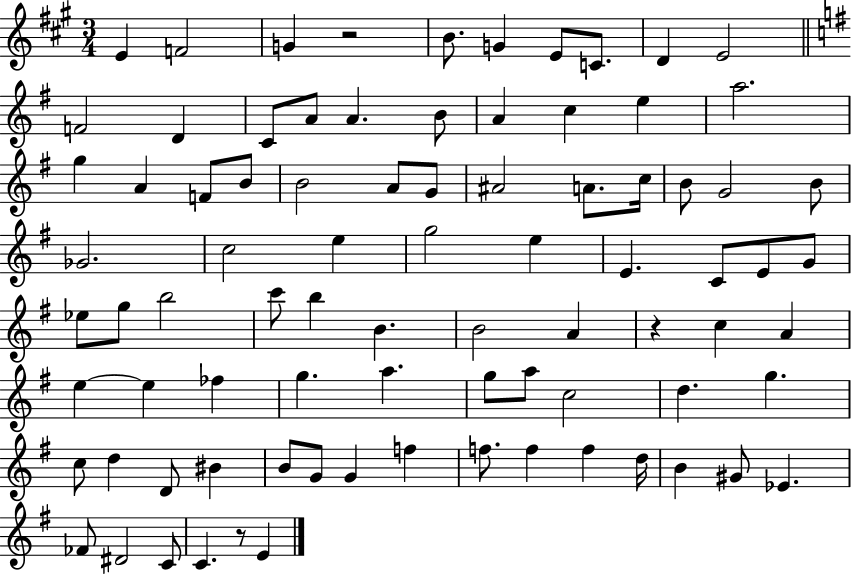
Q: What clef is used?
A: treble